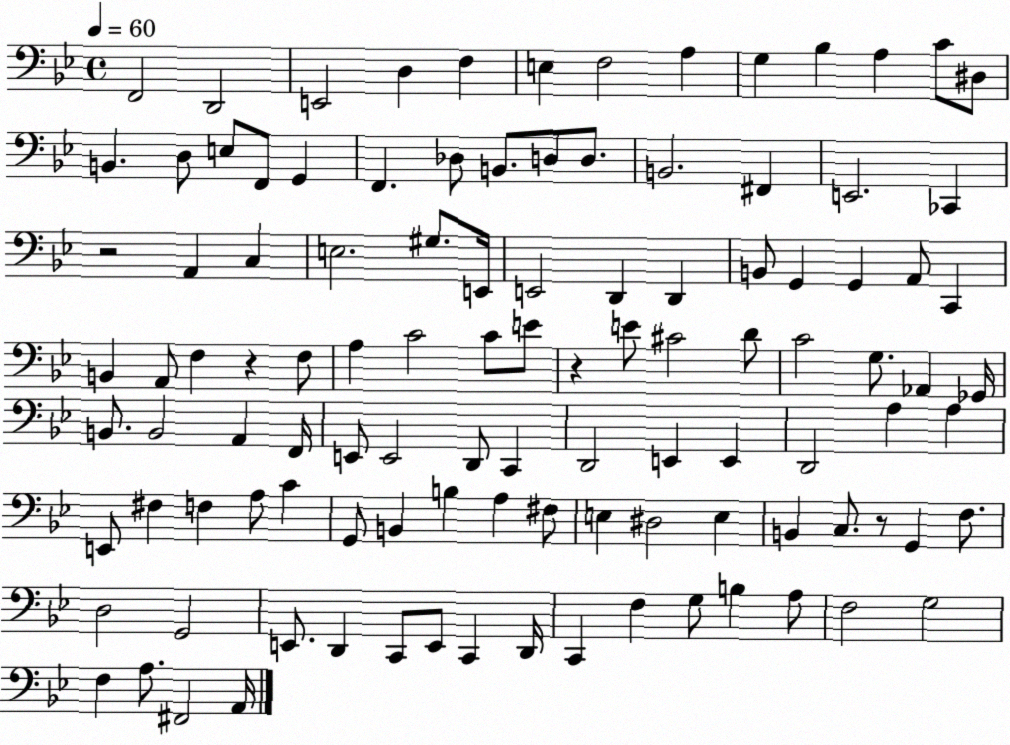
X:1
T:
M:C
L:1/8
Q:1/4=60
K:Bb clef=bass
F,,4 D,,4 | =E,,4 D,2 F,2 | =E,2 F,4 A,2 | G,2 B,2 A,2 C ^D, |
=B,,3 D, =E, F,, G,,2 | F,,3 _D, =B,,3/2 =D, =D,3/2 | =B,,6 ^F,,2 | =E,,6 _C,,2 |
z4 A,,2 C,2 | =E,6 ^G,3/2 =E,,/2 | =E,,4 D,,2 D,,2 | =B,, G,,2 G,,2 A,, C,,2 |
=B,,2 A,, F,2 z2 F, | A,2 C4 C =E | z2 =E ^C4 D | C4 G,3/2 _A,,2 _G,,/2 |
=B,,3/2 =B,,4 A,,2 F,,/2 | =E,, =E,,4 D,, C,,2 | D,,4 =E,,2 =E,,2 | D,,4 A,2 A,2 |
=E,, ^F,2 =F,2 A, C2 | G,, =B,,2 =B,2 A,2 ^F, | =E,2 ^D,4 =E,2 | =B,,2 C,3/2 z G,,2 F,3/2 |
D,4 G,,4 | =E,,3/2 D,,2 C,, =E,, C,,2 D,,/2 | C,,2 F,2 G, =B,2 A, | F,4 G,4 |
F,2 A,3/2 ^F,,4 A,,/2 |]